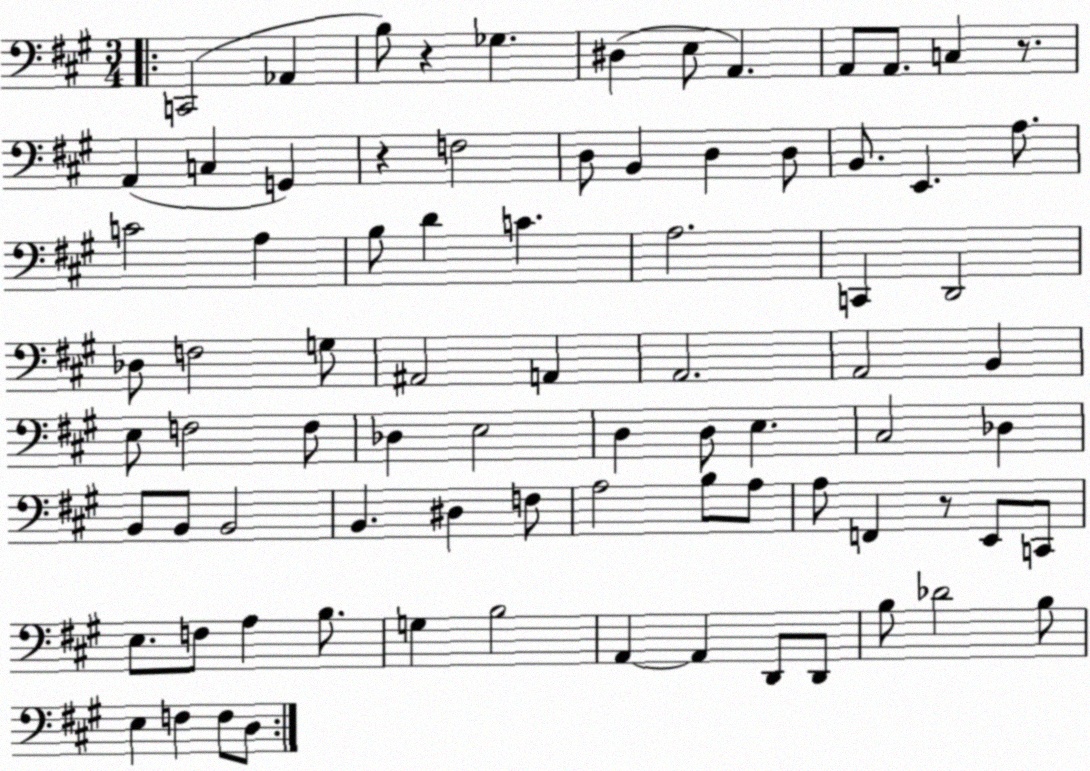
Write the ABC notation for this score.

X:1
T:
M:3/4
L:1/8
K:A clef=bass
|: (=C,,4 _A,,2 | B,) z2 _G,3 | (^D,2 E, A,,3) | A,, A,,3/2 =C,2 z3/2 |
(A,,2 =C,2 =G,,2) | z2 =F,4 | D, B,,2 D,2 D, | B,,3/2 E,,3 A,3/2 |
=C4 A,2 | B, D2 =C3 | A,6 | =C,,2 D,,4 |
_D, =F,4 =G, | ^A,,4 =A,,2 | A,,6 | A,,4 B,,2 |
E, =F,4 =F, | _D,2 E,4 | D,2 D, E,3 | C,4 _D,2 |
B,, B,, B,,4 | B,,3 ^D,2 =F, | A,4 B, A, | A, =F,,2 z E,, =C,, |
E,3/2 =F, A,2 B,3/2 | =G,2 B,4 | A,,2- A,,2 D,, D,, | B, _D4 B, |
E,2 =F,2 =F, D, :|